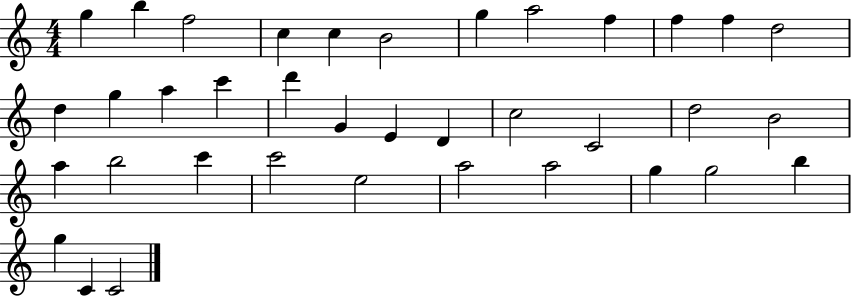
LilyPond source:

{
  \clef treble
  \numericTimeSignature
  \time 4/4
  \key c \major
  g''4 b''4 f''2 | c''4 c''4 b'2 | g''4 a''2 f''4 | f''4 f''4 d''2 | \break d''4 g''4 a''4 c'''4 | d'''4 g'4 e'4 d'4 | c''2 c'2 | d''2 b'2 | \break a''4 b''2 c'''4 | c'''2 e''2 | a''2 a''2 | g''4 g''2 b''4 | \break g''4 c'4 c'2 | \bar "|."
}